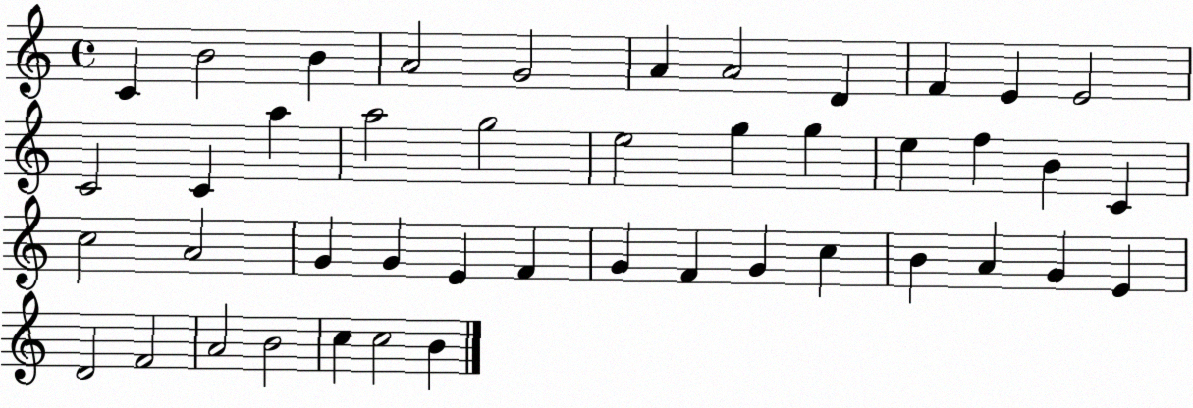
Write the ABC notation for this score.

X:1
T:
M:C
L:1/8
K:C
C2 B4 B2 | A4 G4 | A2 A4 D2 | F2 E2 E4 |
C4 C2 a2 | a4 g4 | e4 g2 g2 | e2 f2 B2 C2 |
c4 A4 | G2 G2 E2 F2 | G2 F2 G2 c2 | B2 A2 G2 E2 |
D4 F4 | A4 B4 | c2 c4 B2 |]